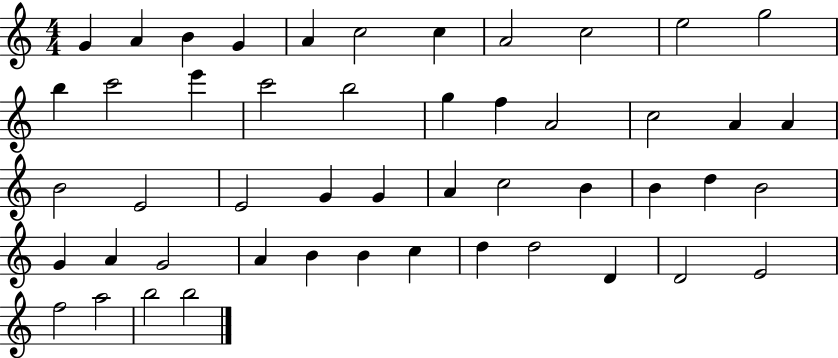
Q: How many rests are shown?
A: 0